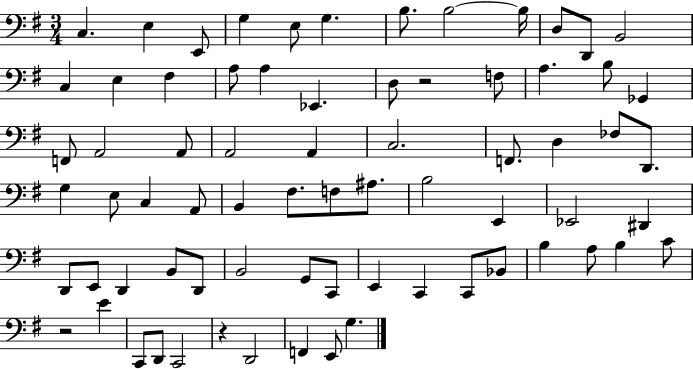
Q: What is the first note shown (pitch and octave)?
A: C3